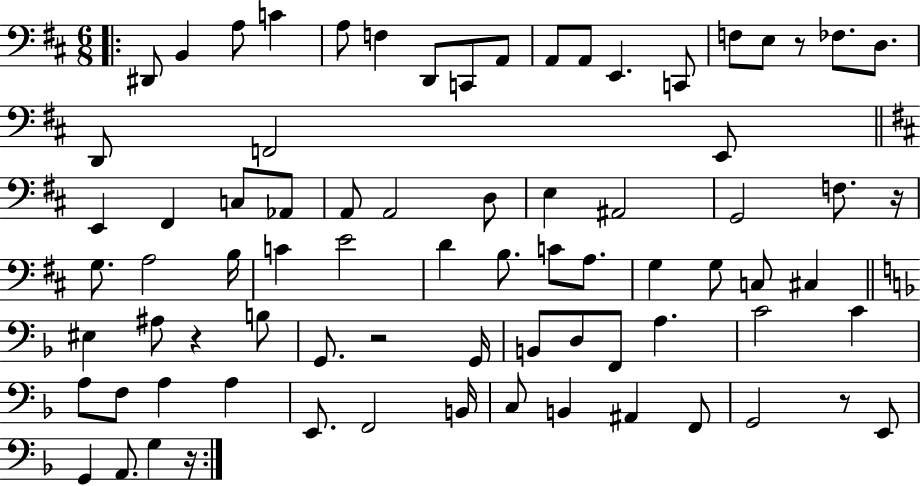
D#2/e B2/q A3/e C4/q A3/e F3/q D2/e C2/e A2/e A2/e A2/e E2/q. C2/e F3/e E3/e R/e Fb3/e. D3/e. D2/e F2/h E2/e E2/q F#2/q C3/e Ab2/e A2/e A2/h D3/e E3/q A#2/h G2/h F3/e. R/s G3/e. A3/h B3/s C4/q E4/h D4/q B3/e. C4/e A3/e. G3/q G3/e C3/e C#3/q E#3/q A#3/e R/q B3/e G2/e. R/h G2/s B2/e D3/e F2/e A3/q. C4/h C4/q A3/e F3/e A3/q A3/q E2/e. F2/h B2/s C3/e B2/q A#2/q F2/e G2/h R/e E2/e G2/q A2/e. G3/q R/s